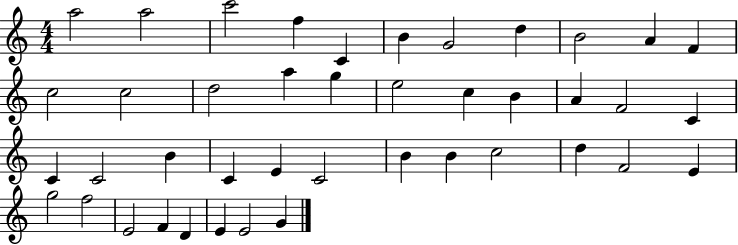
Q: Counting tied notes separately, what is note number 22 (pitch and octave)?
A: C4